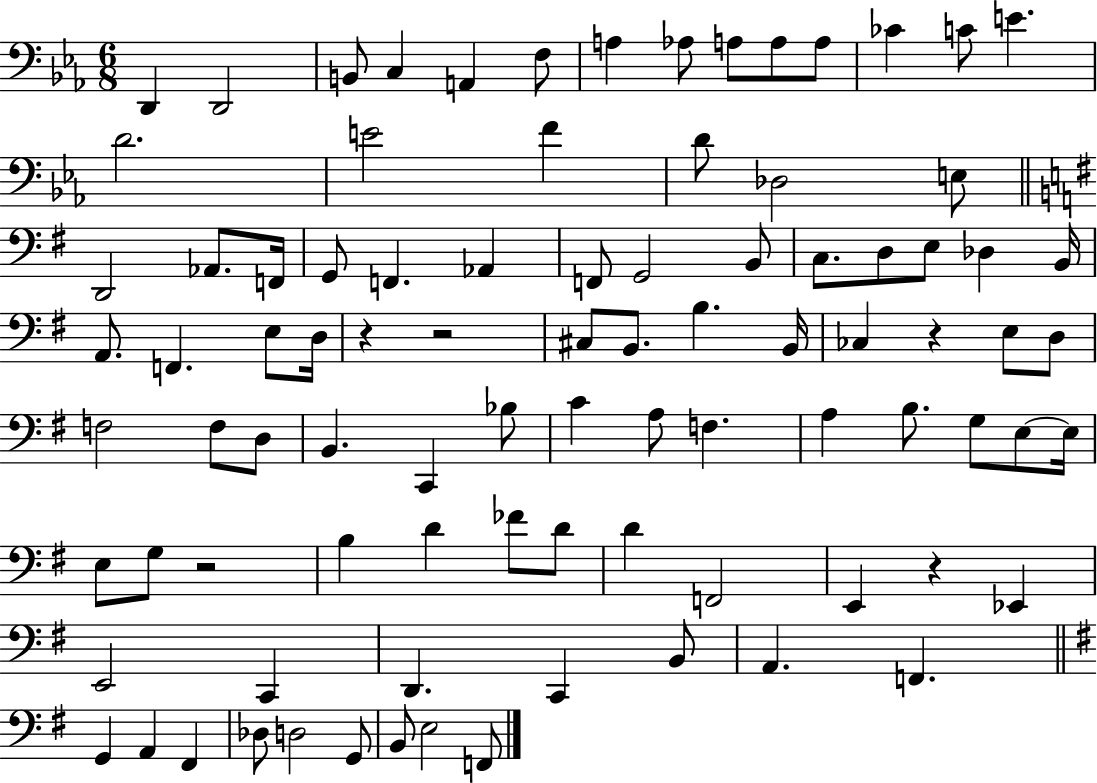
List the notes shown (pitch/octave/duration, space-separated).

D2/q D2/h B2/e C3/q A2/q F3/e A3/q Ab3/e A3/e A3/e A3/e Cb4/q C4/e E4/q. D4/h. E4/h F4/q D4/e Db3/h E3/e D2/h Ab2/e. F2/s G2/e F2/q. Ab2/q F2/e G2/h B2/e C3/e. D3/e E3/e Db3/q B2/s A2/e. F2/q. E3/e D3/s R/q R/h C#3/e B2/e. B3/q. B2/s Cb3/q R/q E3/e D3/e F3/h F3/e D3/e B2/q. C2/q Bb3/e C4/q A3/e F3/q. A3/q B3/e. G3/e E3/e E3/s E3/e G3/e R/h B3/q D4/q Fb4/e D4/e D4/q F2/h E2/q R/q Eb2/q E2/h C2/q D2/q. C2/q B2/e A2/q. F2/q. G2/q A2/q F#2/q Db3/e D3/h G2/e B2/e E3/h F2/e